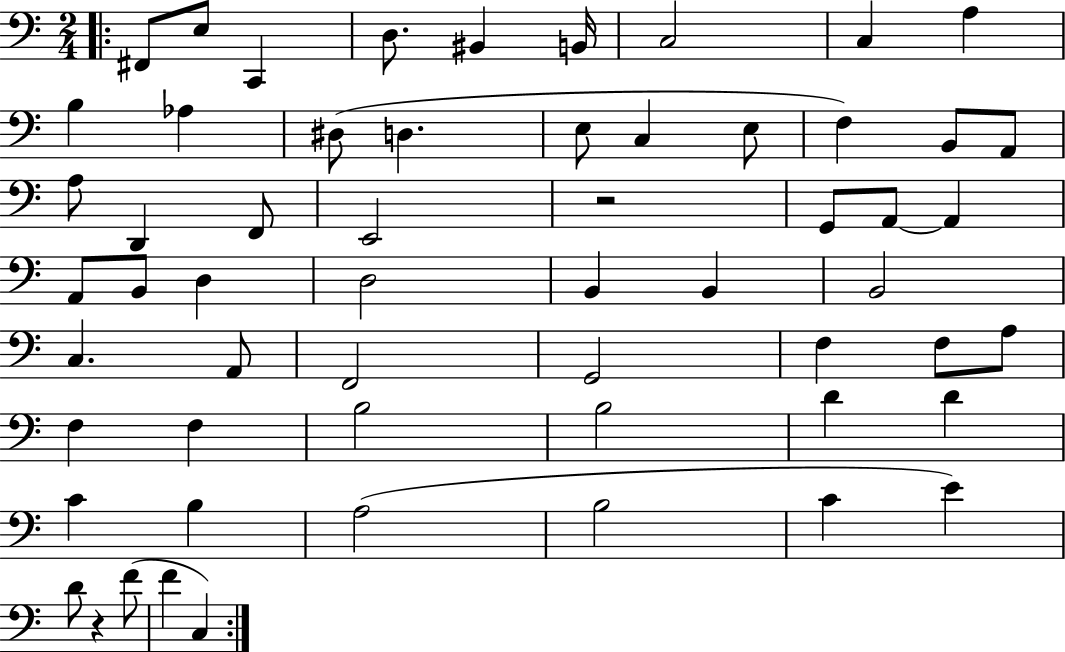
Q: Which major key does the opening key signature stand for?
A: C major